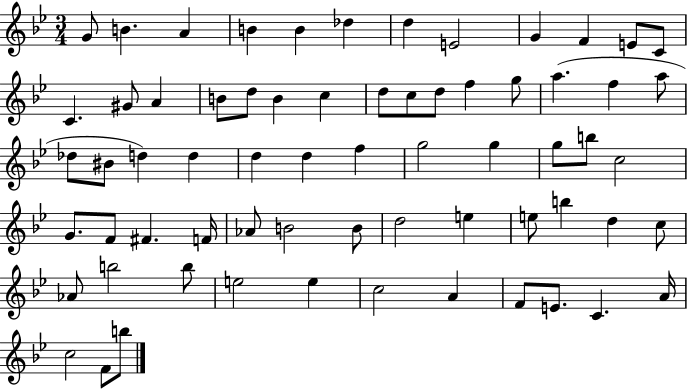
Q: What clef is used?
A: treble